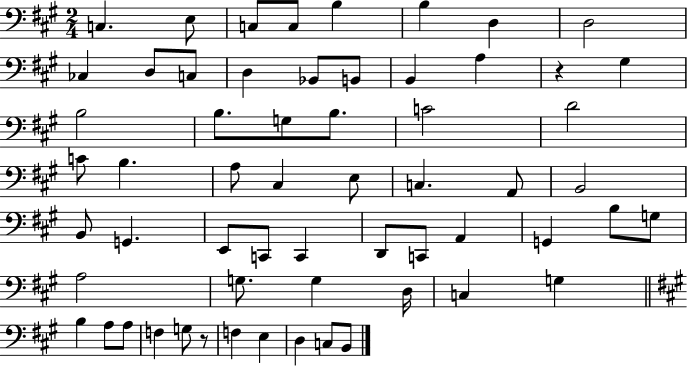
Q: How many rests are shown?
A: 2